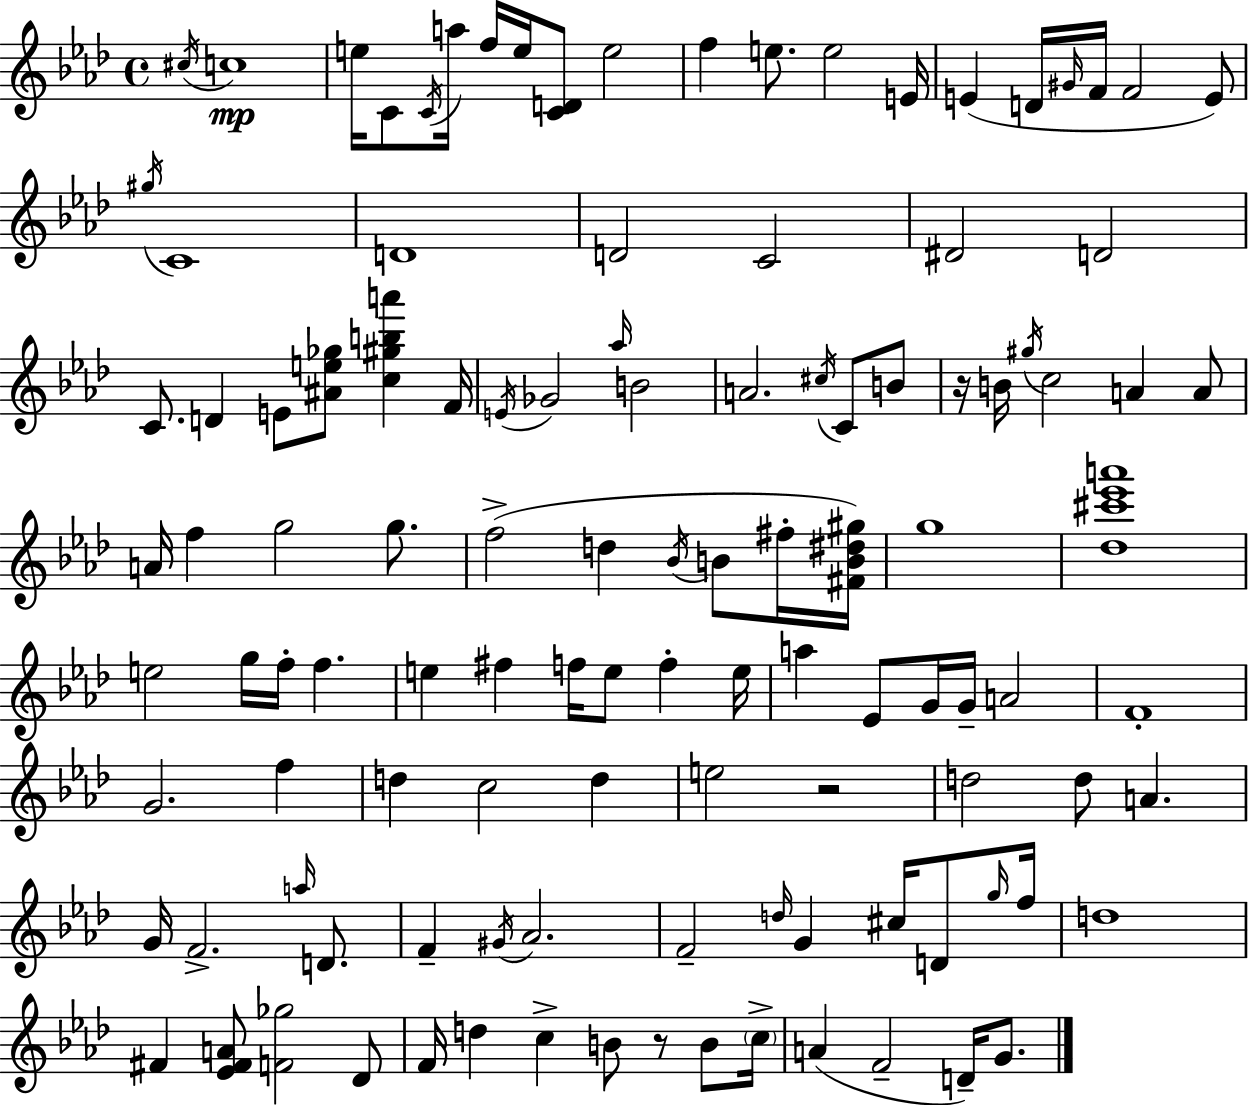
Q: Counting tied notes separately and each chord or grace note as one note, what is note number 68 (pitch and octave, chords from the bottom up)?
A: E5